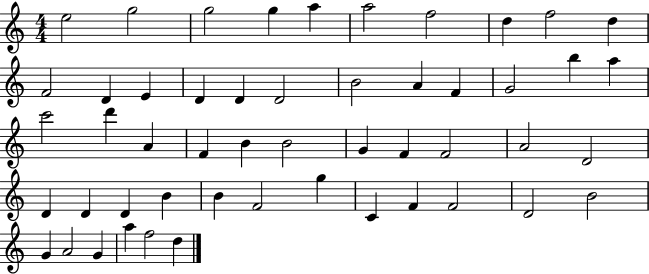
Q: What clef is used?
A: treble